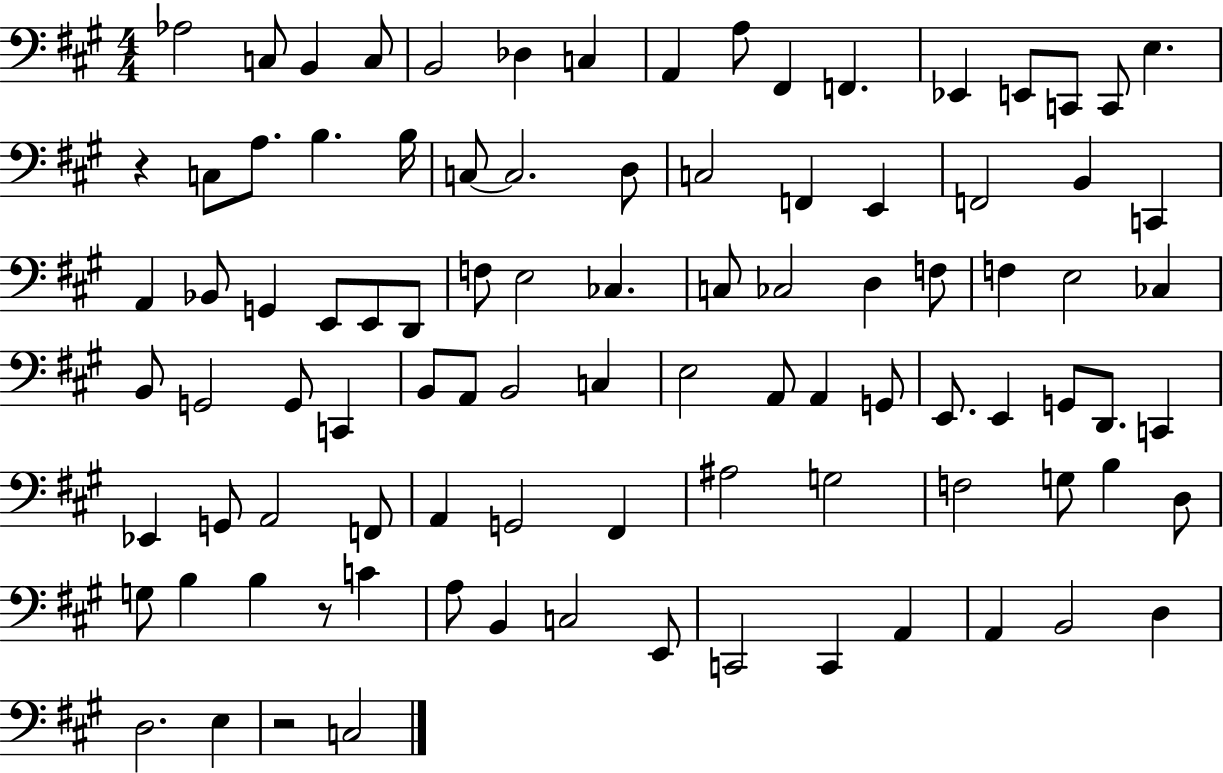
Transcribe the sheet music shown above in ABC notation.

X:1
T:
M:4/4
L:1/8
K:A clef=bass
_A,4 =C, B,,2 =C, | B,,4 _D,2 =C,2 | A,,2 A, F,,2 =F,,3 | _E,,2 =E,, =C,, =C,, =E,3 |
z2 =C, A,3/2 B,3 B,/2 | =C,- =C,6 D, | =C,4 =F,,2 E,,2 | =F,,4 B,,2 =C,,2 |
A,,2 _B,, =G,,2 E,, E,, D,, | =F, E,4 _C,3 | =C, _C,4 D,2 =F, | =F,2 E,4 _C,2 |
B,, =G,,4 =G,, =C,,2 | B,, A,, B,,4 =C,2 | E,4 A,, A,,2 =G,, | E,,3/2 E,,2 =G,, D,,3/2 =C,,2 |
_E,,2 =G,, A,,4 =F,, | A,,2 =G,,4 F,,2 | ^A,4 =G,4 | =F,4 =G, B,2 D, |
=G, B,2 B,2 z =C2 | A, B,,2 =C,4 E,, | =C,,4 =C,,2 A,,2 | A,,2 B,,4 D,2 |
D,6 E,2 | z4 =C,4 |]